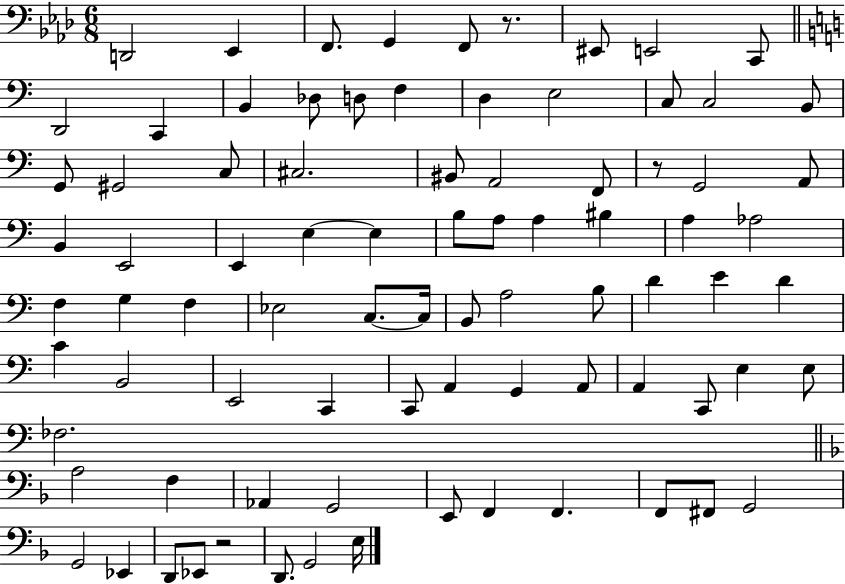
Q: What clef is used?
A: bass